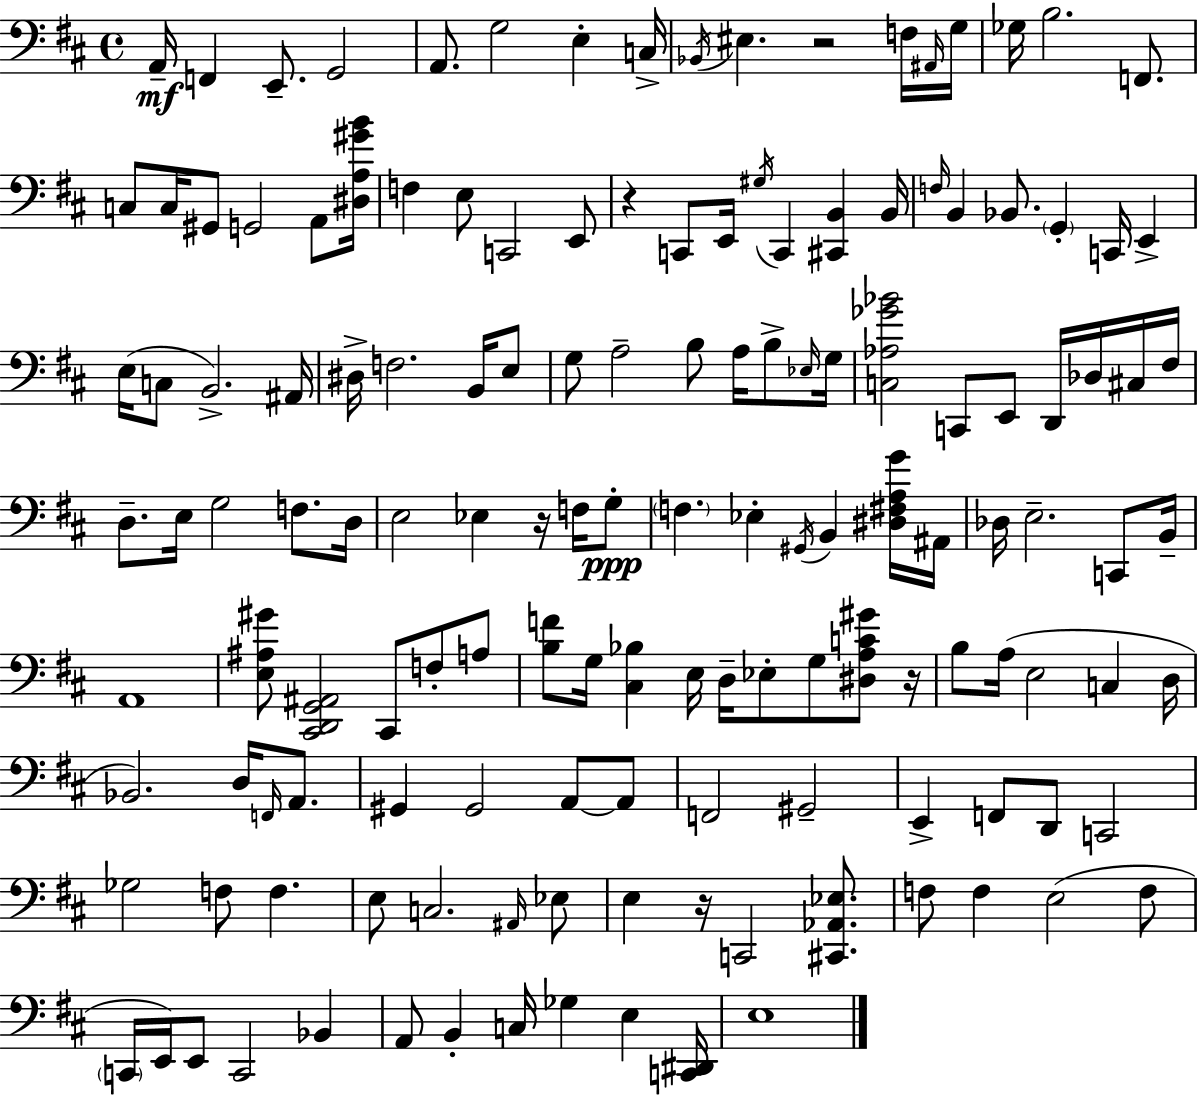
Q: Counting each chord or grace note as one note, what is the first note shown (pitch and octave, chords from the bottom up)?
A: A2